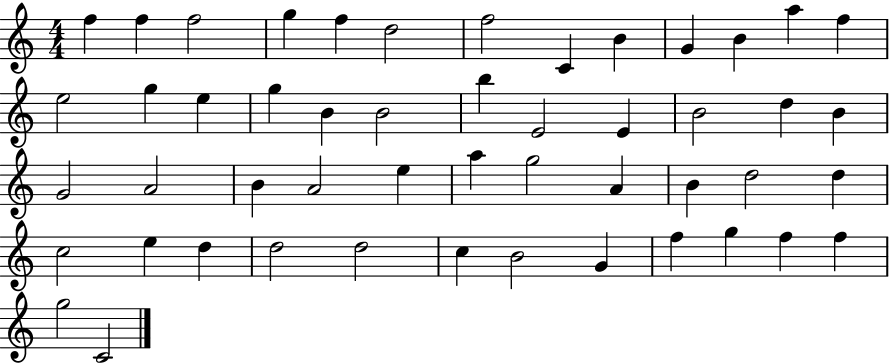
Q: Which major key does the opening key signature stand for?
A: C major